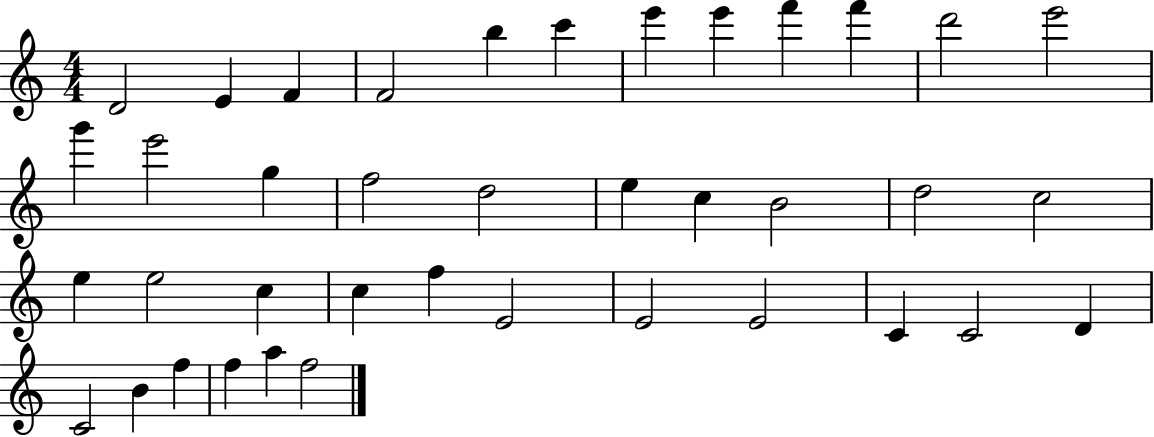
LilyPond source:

{
  \clef treble
  \numericTimeSignature
  \time 4/4
  \key c \major
  d'2 e'4 f'4 | f'2 b''4 c'''4 | e'''4 e'''4 f'''4 f'''4 | d'''2 e'''2 | \break g'''4 e'''2 g''4 | f''2 d''2 | e''4 c''4 b'2 | d''2 c''2 | \break e''4 e''2 c''4 | c''4 f''4 e'2 | e'2 e'2 | c'4 c'2 d'4 | \break c'2 b'4 f''4 | f''4 a''4 f''2 | \bar "|."
}